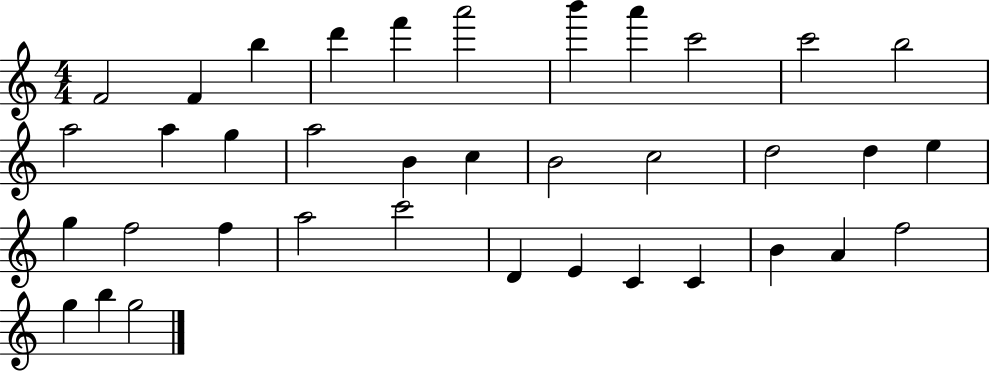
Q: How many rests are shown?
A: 0